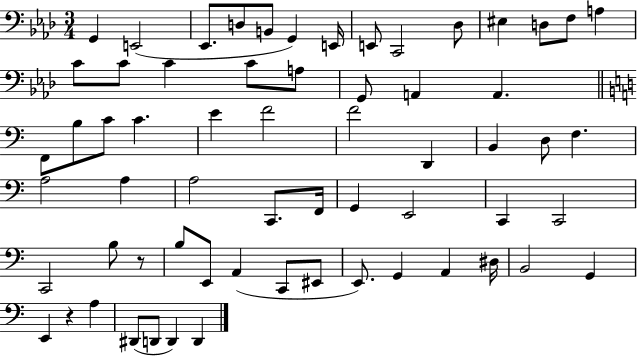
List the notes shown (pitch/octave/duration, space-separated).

G2/q E2/h Eb2/e. D3/e B2/e G2/q E2/s E2/e C2/h Db3/e E#3/q D3/e F3/e A3/q C4/e C4/e C4/q C4/e A3/e G2/e A2/q A2/q. F2/e B3/e C4/e C4/q. E4/q F4/h F4/h D2/q B2/q D3/e F3/q. A3/h A3/q A3/h C2/e. F2/s G2/q E2/h C2/q C2/h C2/h B3/e R/e B3/e E2/e A2/q C2/e E#2/e E2/e. G2/q A2/q D#3/s B2/h G2/q E2/q R/q A3/q D#2/e D2/e D2/q D2/q